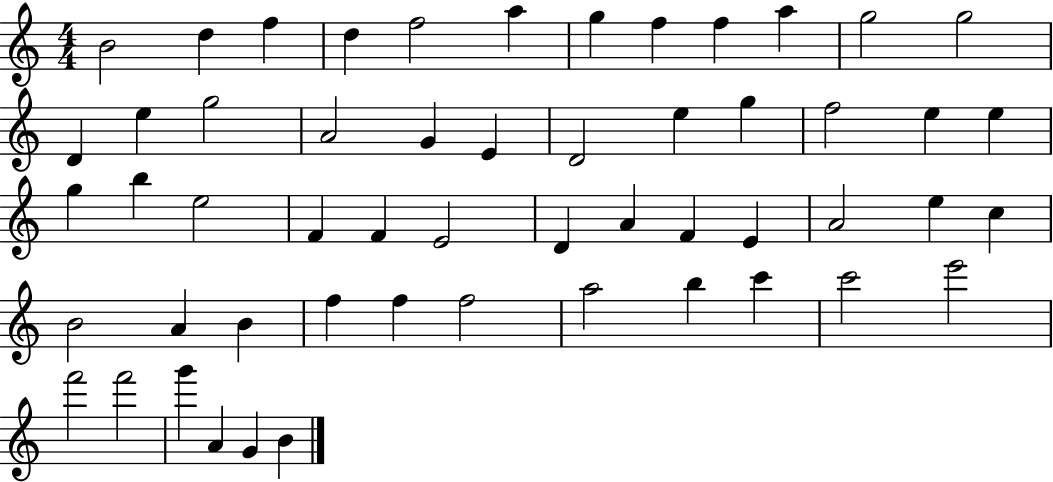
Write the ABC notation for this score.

X:1
T:
M:4/4
L:1/8
K:C
B4 d2 f2 | d2 f4 a2 | g2 f2 f2 a2 | g4 g4 |
D2 e2 g4 | A4 G2 E2 | D4 e2 g2 | f4 e2 e2 |
g2 b2 e4 | F2 F2 E4 | D2 A2 F2 E2 | A4 e2 c2 |
B4 A2 B2 | f2 f2 f4 | a4 b2 c'2 | c'4 e'4 |
f'4 f'4 | g'2 A2 G2 B2 |]